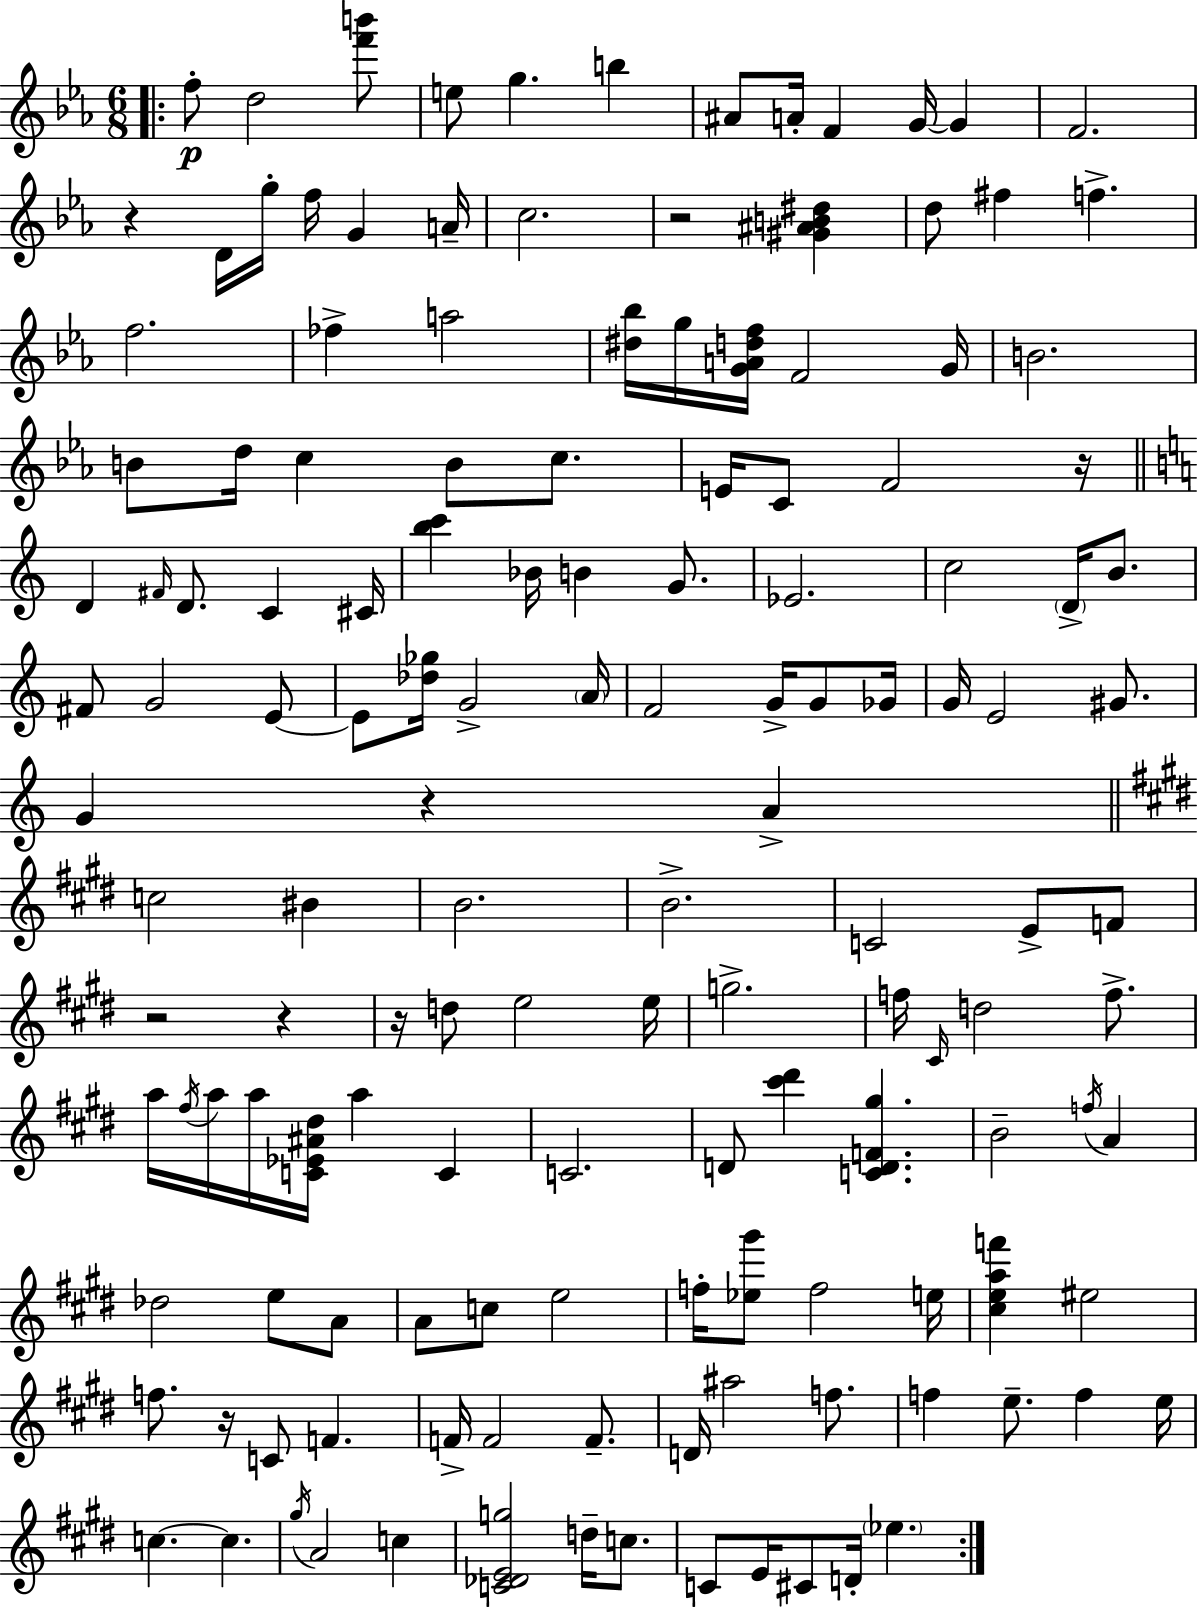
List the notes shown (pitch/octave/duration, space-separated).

F5/e D5/h [F6,B6]/e E5/e G5/q. B5/q A#4/e A4/s F4/q G4/s G4/q F4/h. R/q D4/s G5/s F5/s G4/q A4/s C5/h. R/h [G#4,A#4,B4,D#5]/q D5/e F#5/q F5/q. F5/h. Fb5/q A5/h [D#5,Bb5]/s G5/s [G4,A4,D5,F5]/s F4/h G4/s B4/h. B4/e D5/s C5/q B4/e C5/e. E4/s C4/e F4/h R/s D4/q {F#4/s} D4/e. C4/q C#4/s [B5,C6]/q Bb4/s B4/q G4/e. Eb4/h. C5/h D4/s B4/e. F#4/e G4/h E4/e E4/e [Db5,Gb5]/s G4/h A4/s F4/h G4/s G4/e Gb4/s G4/s E4/h G#4/e. G4/q R/q A4/q C5/h B#4/q B4/h. B4/h. C4/h E4/e F4/e R/h R/q R/s D5/e E5/h E5/s G5/h. F5/s {C#4/s} D5/h F5/e. A5/s {F#5/s} A5/s A5/s [C4,Eb4,A#4,D#5]/s A5/q C4/q C4/h. D4/e [C#6,D#6]/q [C4,D4,F4,G#5]/q. B4/h {F5/s} A4/q Db5/h E5/e A4/e A4/e C5/e E5/h F5/s [Eb5,G#6]/e F5/h E5/s [C#5,E5,A5,F6]/q E#5/h F5/e. R/s C4/e F4/q. F4/s F4/h F4/e. D4/s A#5/h F5/e. F5/q E5/e. F5/q E5/s C5/q. C5/q. {G#5/s} A4/h C5/q [C4,Db4,E4,G5]/h D5/s C5/e. C4/e E4/s C#4/e D4/s Eb5/q.